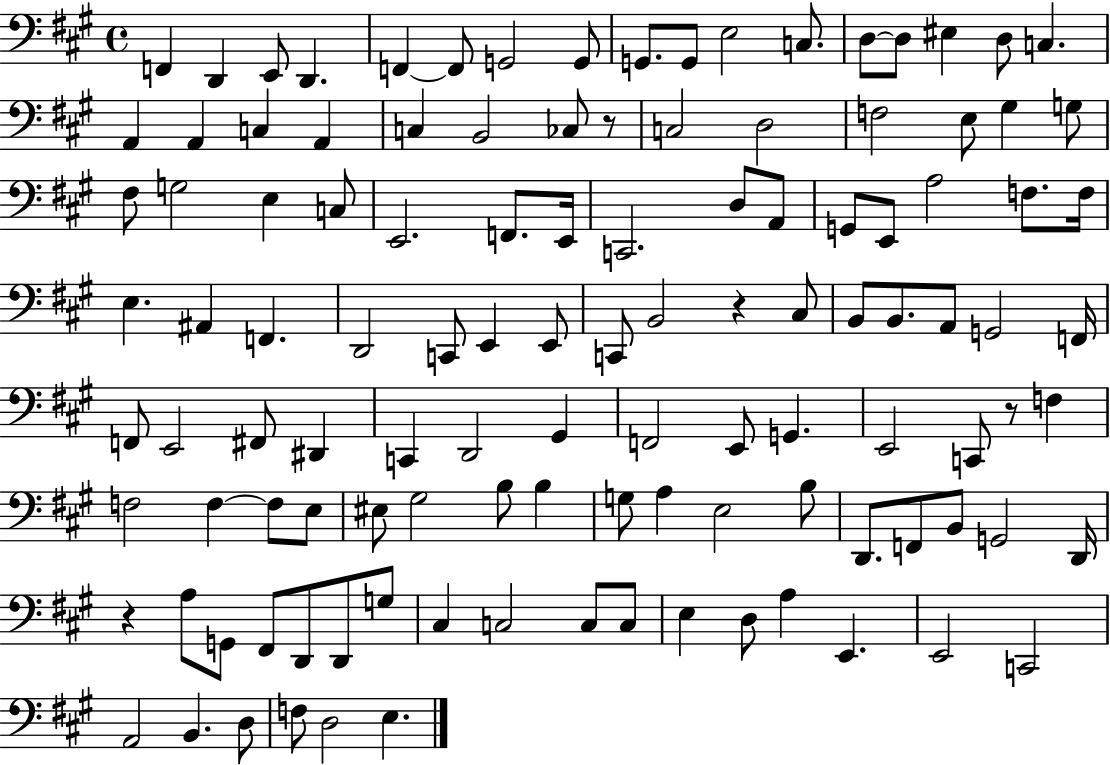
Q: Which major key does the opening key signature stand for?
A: A major